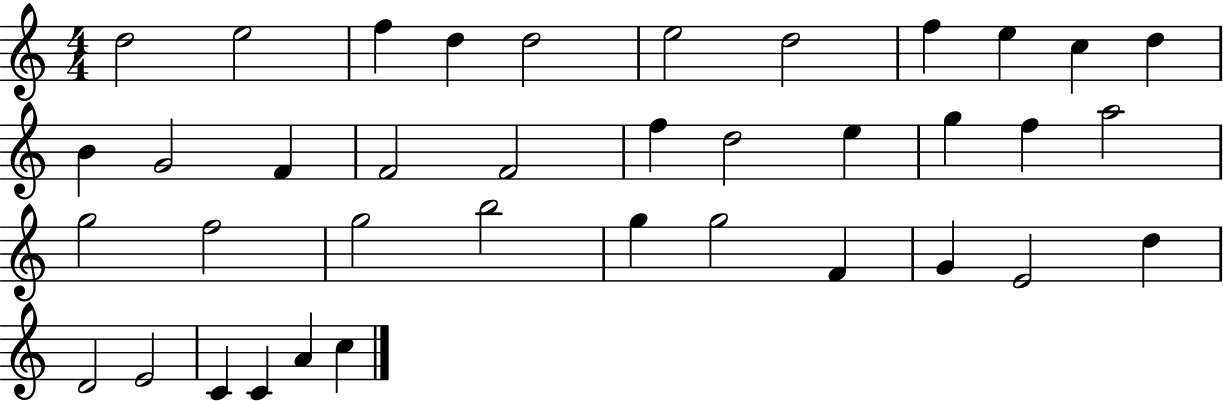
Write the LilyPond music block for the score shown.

{
  \clef treble
  \numericTimeSignature
  \time 4/4
  \key c \major
  d''2 e''2 | f''4 d''4 d''2 | e''2 d''2 | f''4 e''4 c''4 d''4 | \break b'4 g'2 f'4 | f'2 f'2 | f''4 d''2 e''4 | g''4 f''4 a''2 | \break g''2 f''2 | g''2 b''2 | g''4 g''2 f'4 | g'4 e'2 d''4 | \break d'2 e'2 | c'4 c'4 a'4 c''4 | \bar "|."
}